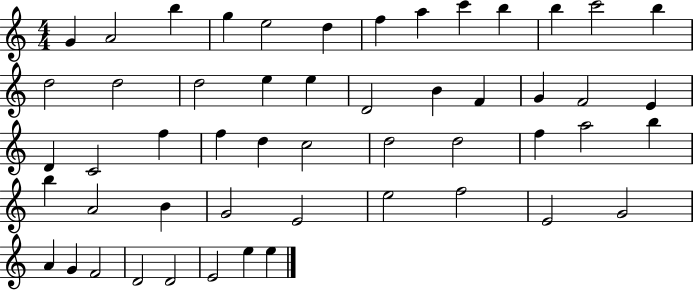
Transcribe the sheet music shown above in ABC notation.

X:1
T:
M:4/4
L:1/8
K:C
G2 A4 b2 | g2 e4 d2 | f2 a2 c'2 b2 | b2 c'4 b2 |
d4 d4 | d4 e2 e2 | D4 B2 F2 | G2 F4 E2 |
D2 C4 f2 | f2 d2 c4 | d4 d4 | f2 a4 b2 |
b2 A4 B2 | G4 E4 | e4 f4 | E4 G4 |
A2 G2 F4 | D4 D4 | E4 e2 e2 |]